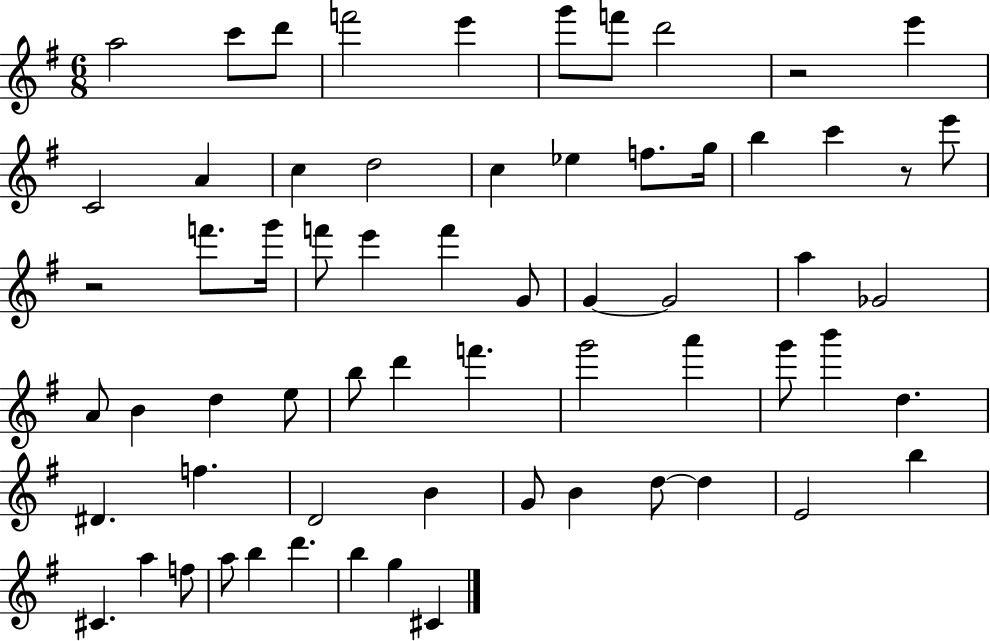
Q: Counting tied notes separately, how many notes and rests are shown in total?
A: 64